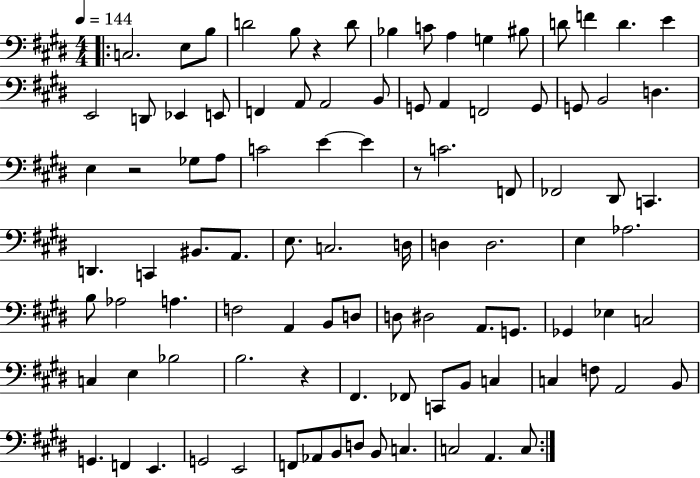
{
  \clef bass
  \numericTimeSignature
  \time 4/4
  \key e \major
  \tempo 4 = 144
  \repeat volta 2 { \bar ".|:" c2. e8 b8 | d'2 b8 r4 d'8 | bes4 c'8 a4 g4 bis8 | d'8 f'4 d'4. e'4 | \break e,2 d,8 ees,4 e,8 | f,4 a,8 a,2 b,8 | g,8 a,4 f,2 g,8 | g,8 b,2 d4. | \break e4 r2 ges8 a8 | c'2 e'4~ e'4 | r8 c'2. f,8 | fes,2 dis,8 c,4. | \break d,4. c,4 bis,8. a,8. | e8. c2. d16 | d4 d2. | e4 aes2. | \break b8 aes2 a4. | f2 a,4 b,8 d8 | d8 dis2 a,8. g,8. | ges,4 ees4 c2 | \break c4 e4 bes2 | b2. r4 | fis,4. fes,8 c,8 b,8 c4 | c4 f8 a,2 b,8 | \break g,4. f,4 e,4. | g,2 e,2 | f,8 aes,8 b,8 d8 b,8 c4. | c2 a,4. c8 | \break }
}